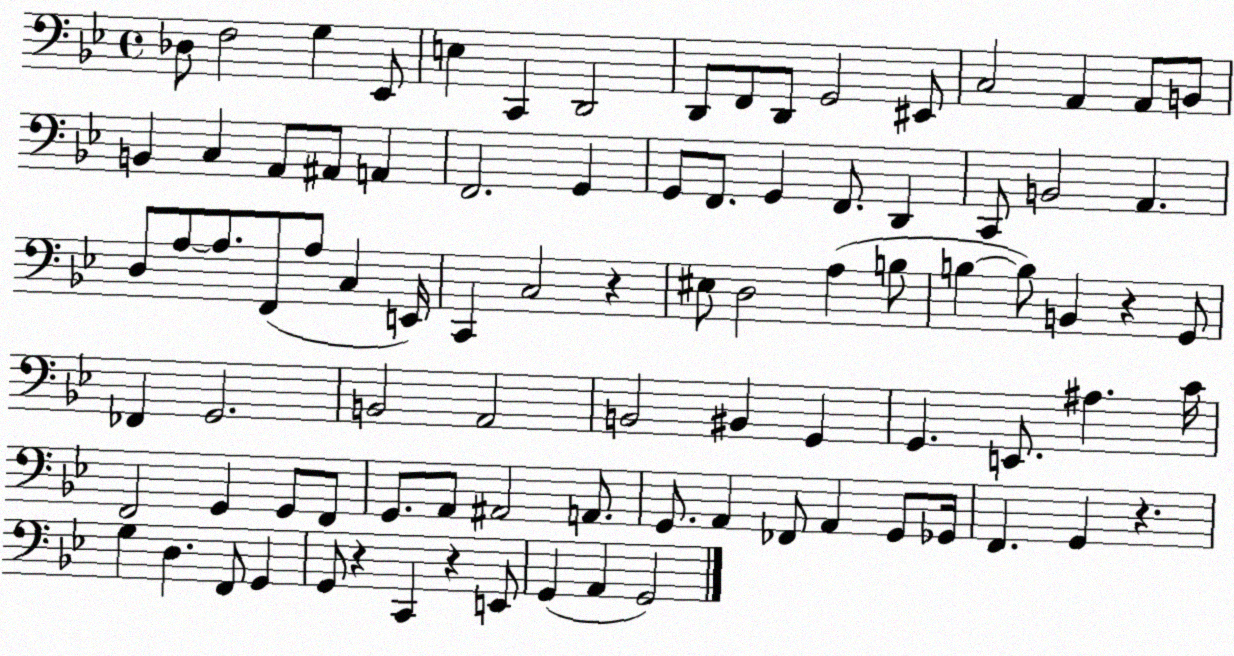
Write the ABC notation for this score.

X:1
T:
M:C
L:1/8
K:Bb clef=bass
_D, F,4 G,2 E,, | =E,2 C,,2 D,,4 | D,, F,, D,, G,,4 ^E,, | C,4 A,,2 A,, =B,, |
=B,,2 C,2 A,, ^A,, =A,,2 | F,,6 G,,2 | G,, F,,3/2 G,,2 F,,3/2 D,,2 | C,, =B,,4 A,,3 |
D, A,- A,3/2 (F,, A, C,2 =E,,/2) | C,,2 C,4 z2 | ^E, D,4 (A,2 =B, | =B,2- =B,) =B,,2 z2 G,, |
_F,,2 G,,6 | =B,,4 A,,4 | =B,,4 ^B,,2 G,,2 | G,,3 =E,,3/2 ^A,3 C/2 |
F,,4 G,,2 G,, F,, | G,,3/2 A,, ^A,,4 =A,,3/2 | G,,3/2 A,,2 _F,, A,,2 G,, _G,,/2 | F,,3 G,,2 z3 |
G,2 D,3 F,, G,,2 | G,, z2 C,,2 z2 =E,, | (G,,2 A,,2 G,,4) |]